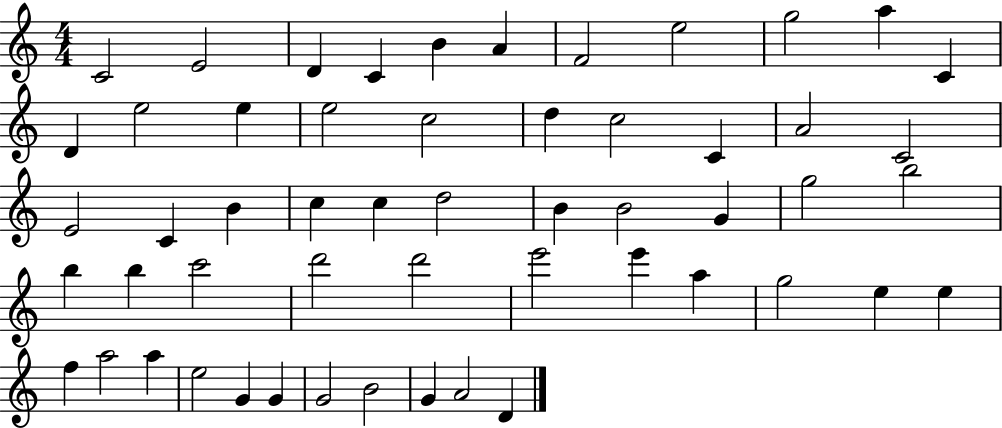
X:1
T:
M:4/4
L:1/8
K:C
C4 E4 | D2 C2 B2 A2 | F4 e4 | g4 a2 C2 |
D2 e4 e2 | e4 c4 | d2 c4 C2 | A4 C4 |
E4 C2 B2 | c2 c2 d4 | B2 B4 G2 | g4 b4 |
b2 b2 c'4 | d'4 d'4 | e'4 e'2 a2 | g4 e2 e2 |
f2 a4 a2 | e4 G2 G2 | G4 B4 | G2 A4 D2 |]